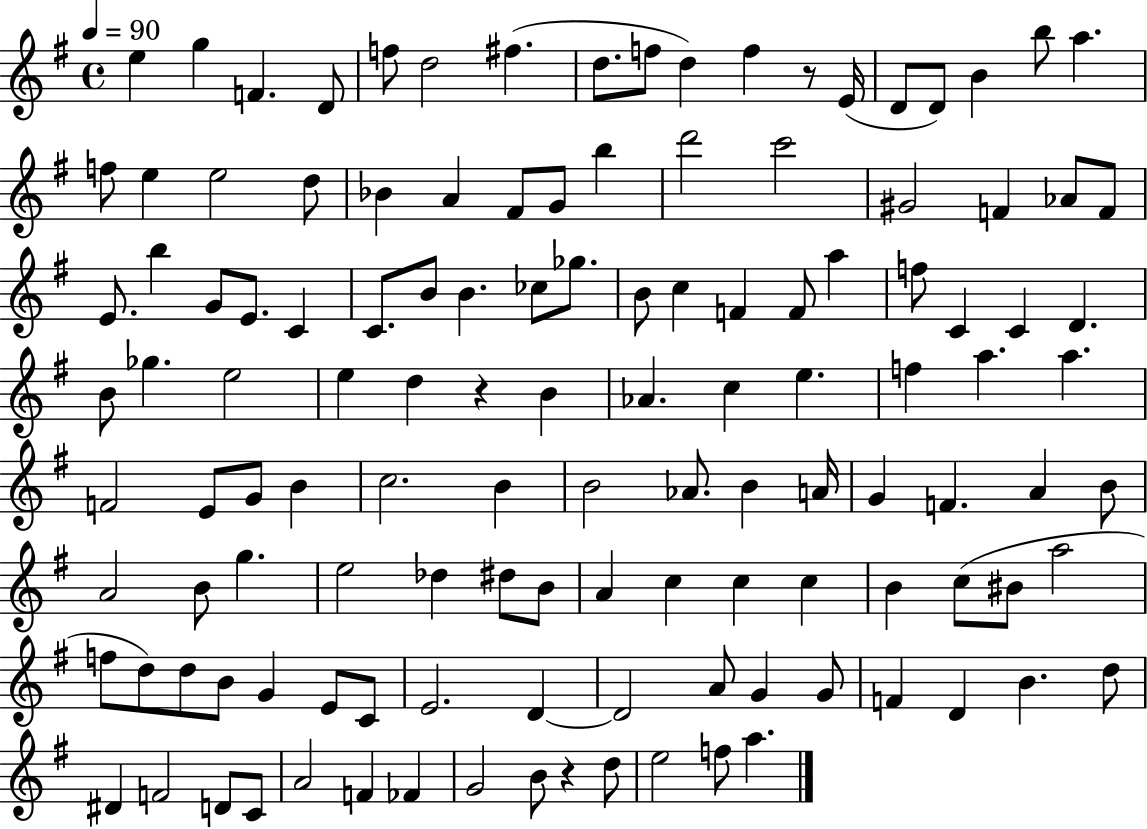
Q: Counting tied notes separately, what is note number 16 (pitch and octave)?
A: B5